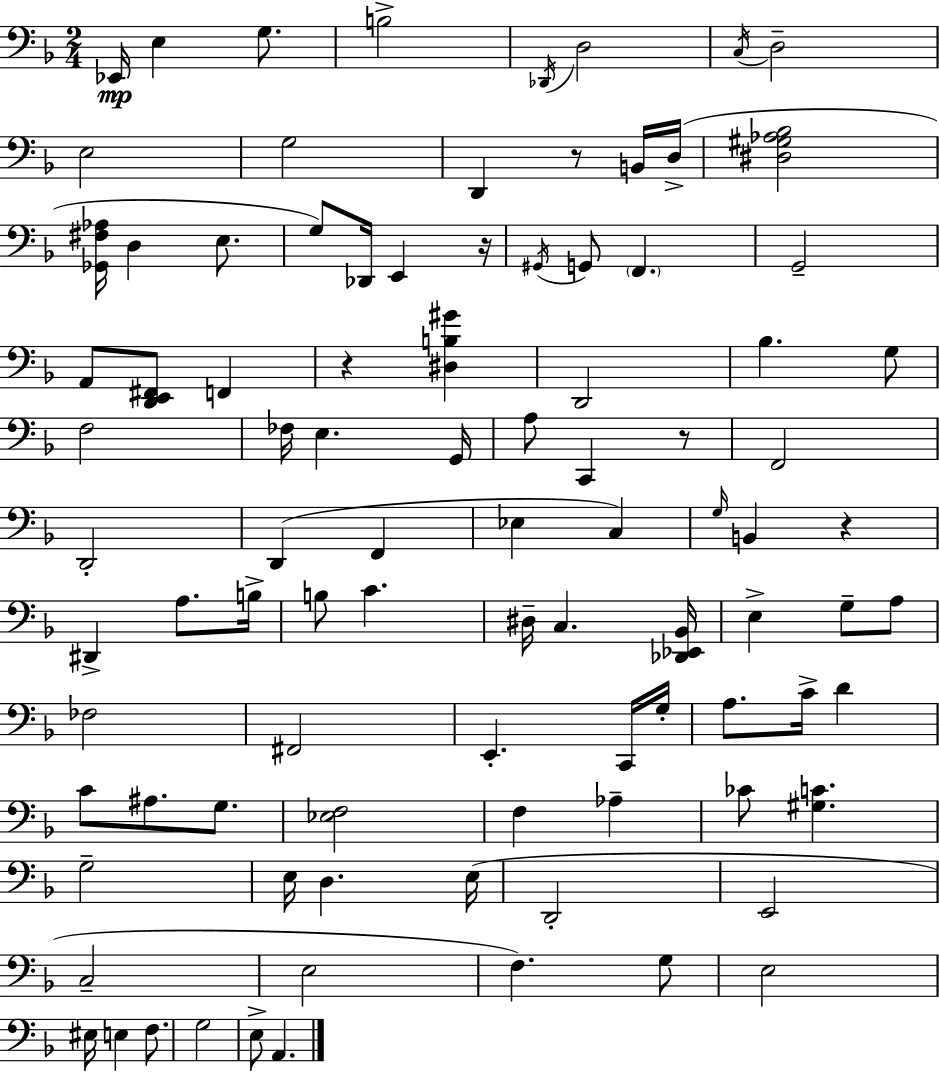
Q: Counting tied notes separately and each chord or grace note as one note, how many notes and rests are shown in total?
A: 94